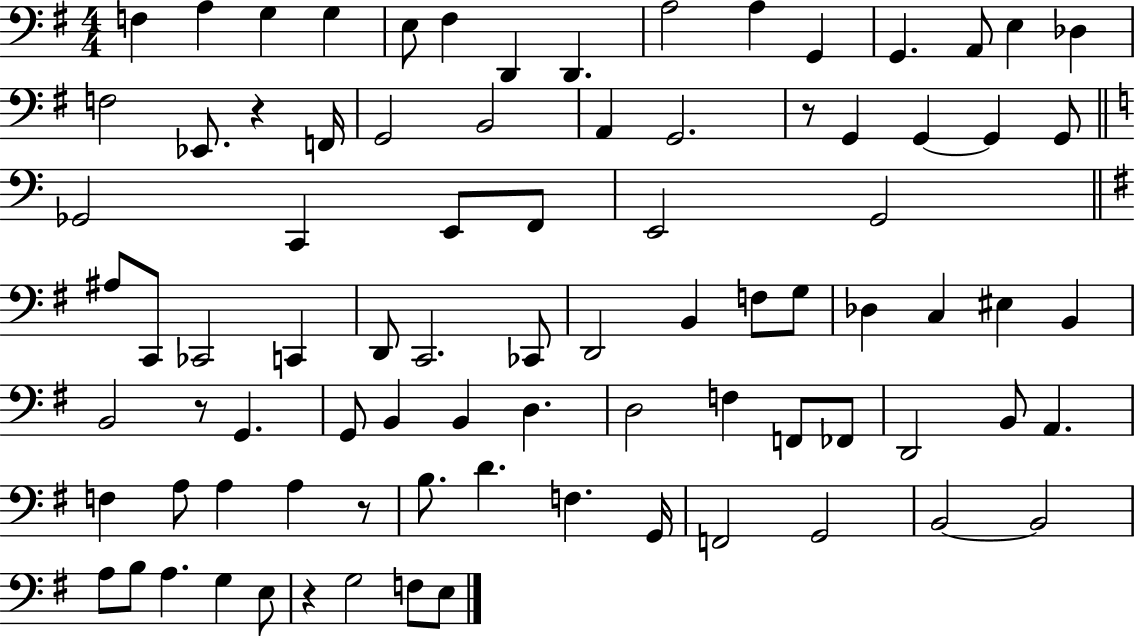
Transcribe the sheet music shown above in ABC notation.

X:1
T:
M:4/4
L:1/8
K:G clef=bass
=F,2 A,2 G,2 G,2 | E, F,2 D,,2 D,,3 | A,4 A,2 G,,2 | G,,3 A,, E,2 _D,2 |
=F,4 _E,,3/2 z2 =F,,/2 | G,,4 B,,4 | A,,2 G,,6 | z G,,2 G,,2- G,,2 G,, ||
K:Am clef=bass
_G,,4 C,,2 E,, F,, | E,,4 G,,4 ||
K:Em clef=bass
^A, C,, _C,,4 =C,,2 | D,, C,,6 _C,, | D,,4 B,,2 =F, G, | _D,2 C,2 ^E,2 B,,2 |
B,,4 z G,,3 | G,, B,,2 B,,2 D,3 | D,4 =F,2 =F,, _F,, | D,,4 B,, A,,3 |
=F,2 A, A,2 A,2 z | B,3/2 D3 =F,3 G,,/2 | =F,,4 G,,4 | B,,4- B,,4 |
A, B, A,3 G,2 E, | z2 G,4 =F, E, |]